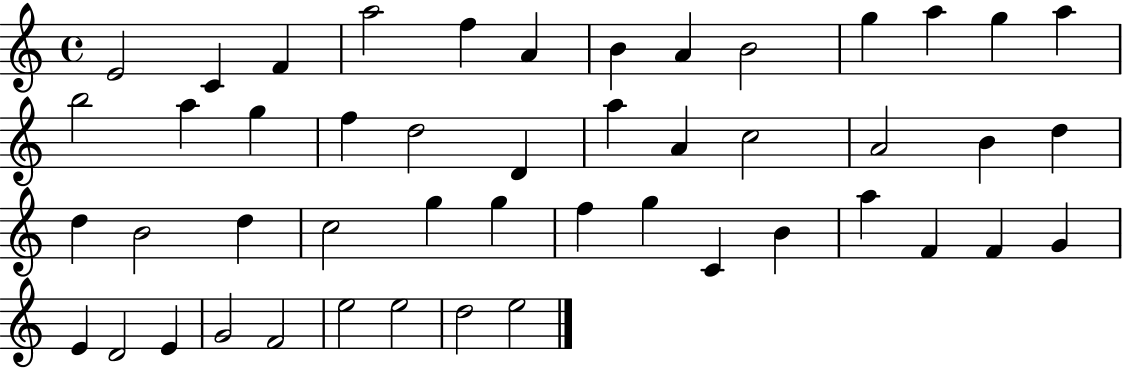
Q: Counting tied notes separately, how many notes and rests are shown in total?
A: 48